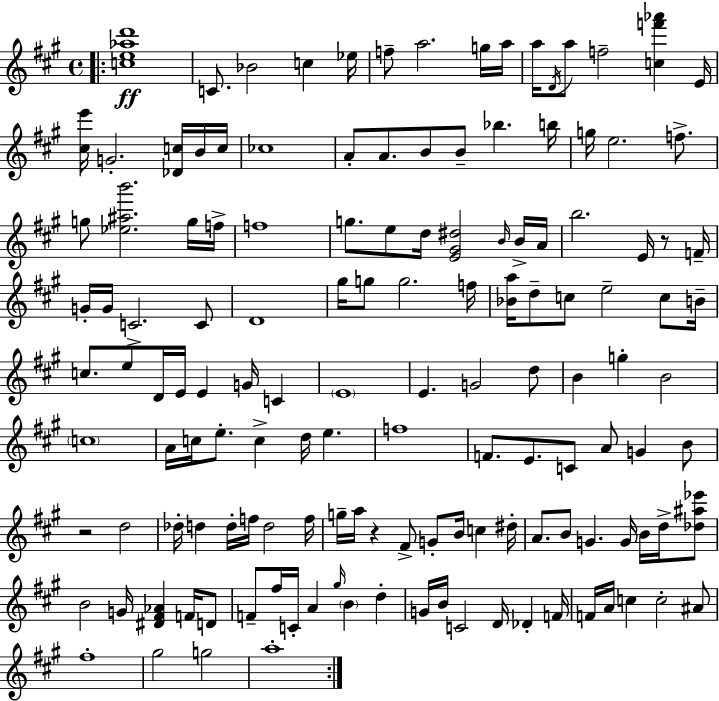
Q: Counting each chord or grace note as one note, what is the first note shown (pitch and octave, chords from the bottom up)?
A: [C5,E5,Ab5,D6]